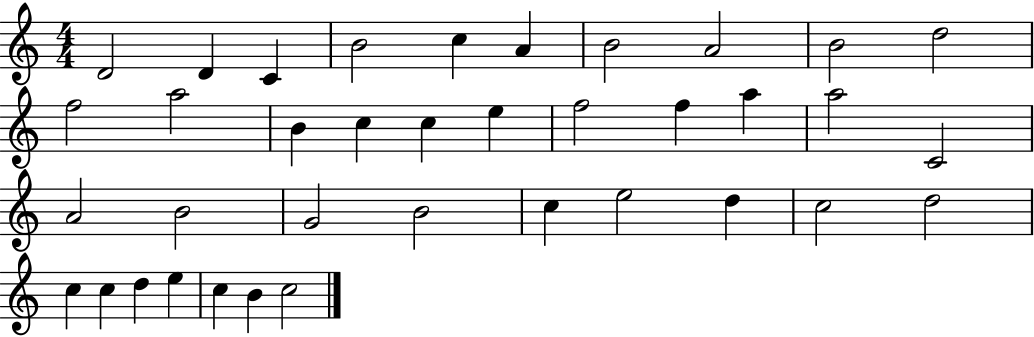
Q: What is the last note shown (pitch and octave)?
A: C5